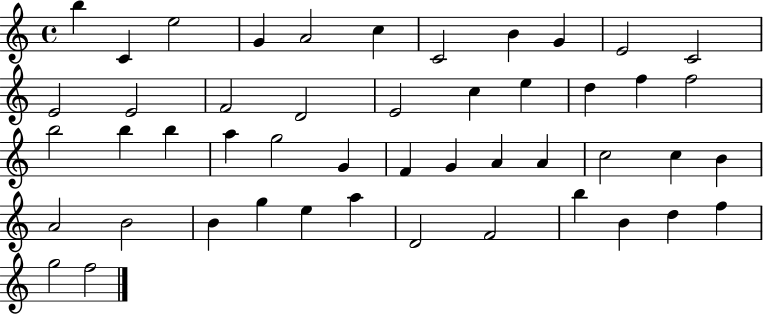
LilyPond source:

{
  \clef treble
  \time 4/4
  \defaultTimeSignature
  \key c \major
  b''4 c'4 e''2 | g'4 a'2 c''4 | c'2 b'4 g'4 | e'2 c'2 | \break e'2 e'2 | f'2 d'2 | e'2 c''4 e''4 | d''4 f''4 f''2 | \break b''2 b''4 b''4 | a''4 g''2 g'4 | f'4 g'4 a'4 a'4 | c''2 c''4 b'4 | \break a'2 b'2 | b'4 g''4 e''4 a''4 | d'2 f'2 | b''4 b'4 d''4 f''4 | \break g''2 f''2 | \bar "|."
}